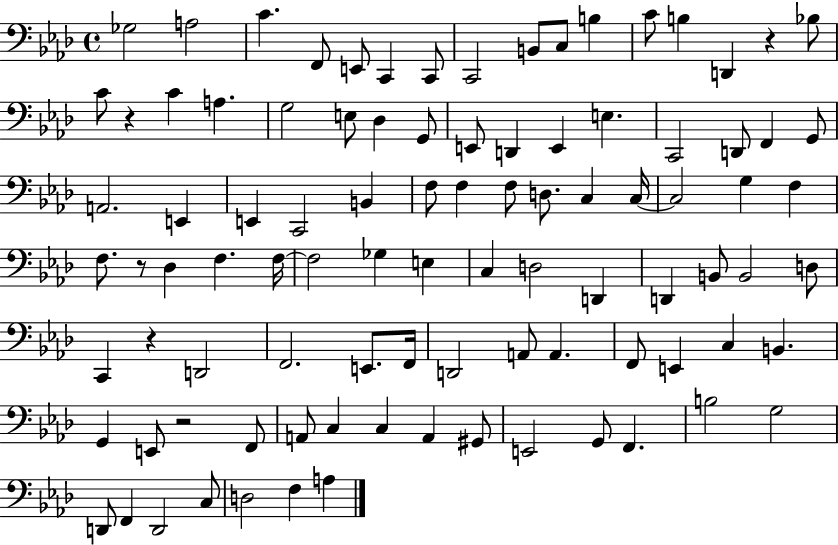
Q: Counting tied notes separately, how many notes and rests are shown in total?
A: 95